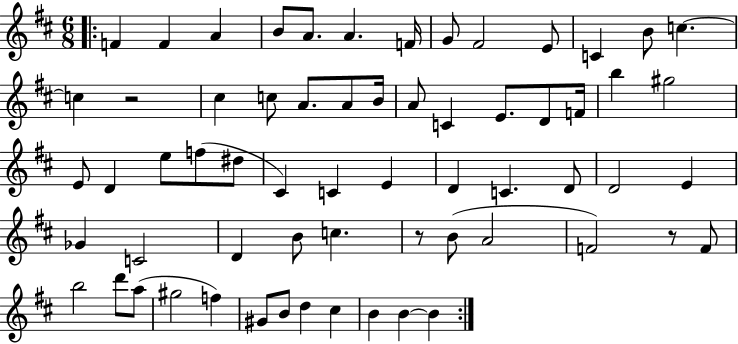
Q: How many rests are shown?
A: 3